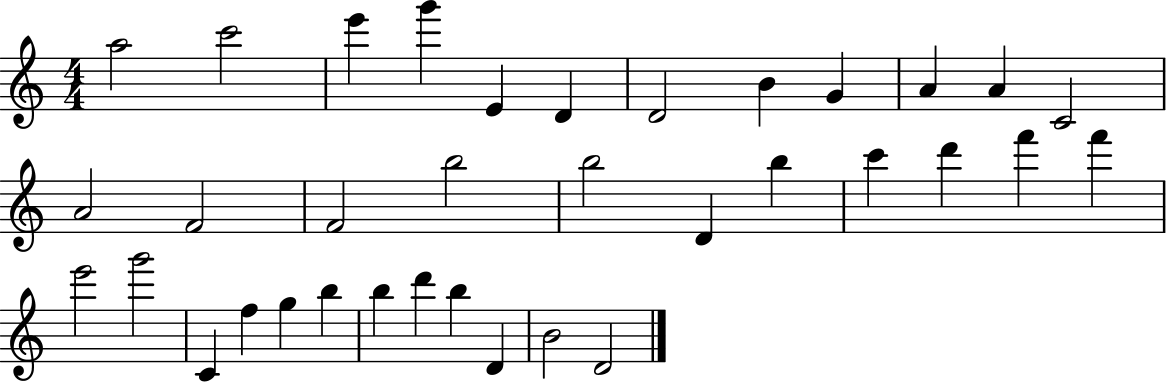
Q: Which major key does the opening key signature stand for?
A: C major